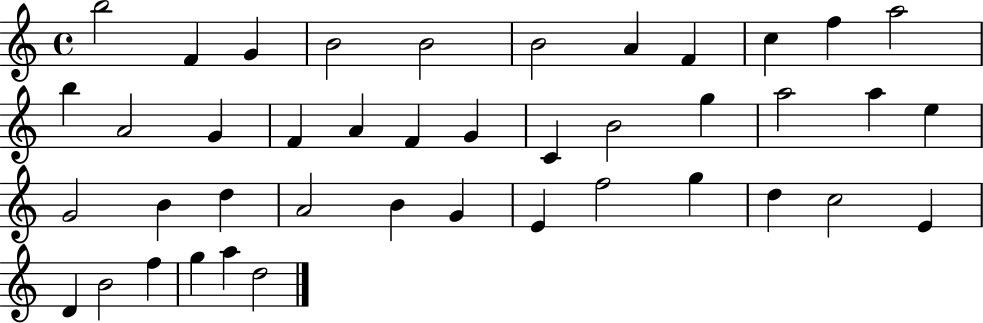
B5/h F4/q G4/q B4/h B4/h B4/h A4/q F4/q C5/q F5/q A5/h B5/q A4/h G4/q F4/q A4/q F4/q G4/q C4/q B4/h G5/q A5/h A5/q E5/q G4/h B4/q D5/q A4/h B4/q G4/q E4/q F5/h G5/q D5/q C5/h E4/q D4/q B4/h F5/q G5/q A5/q D5/h